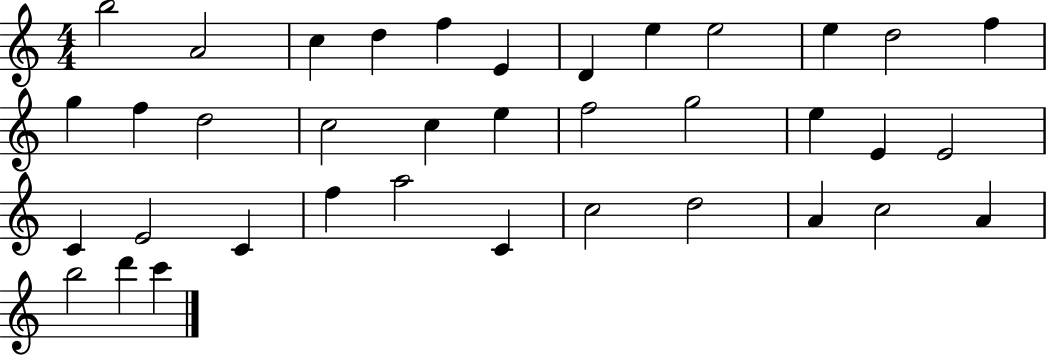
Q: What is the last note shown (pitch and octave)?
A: C6